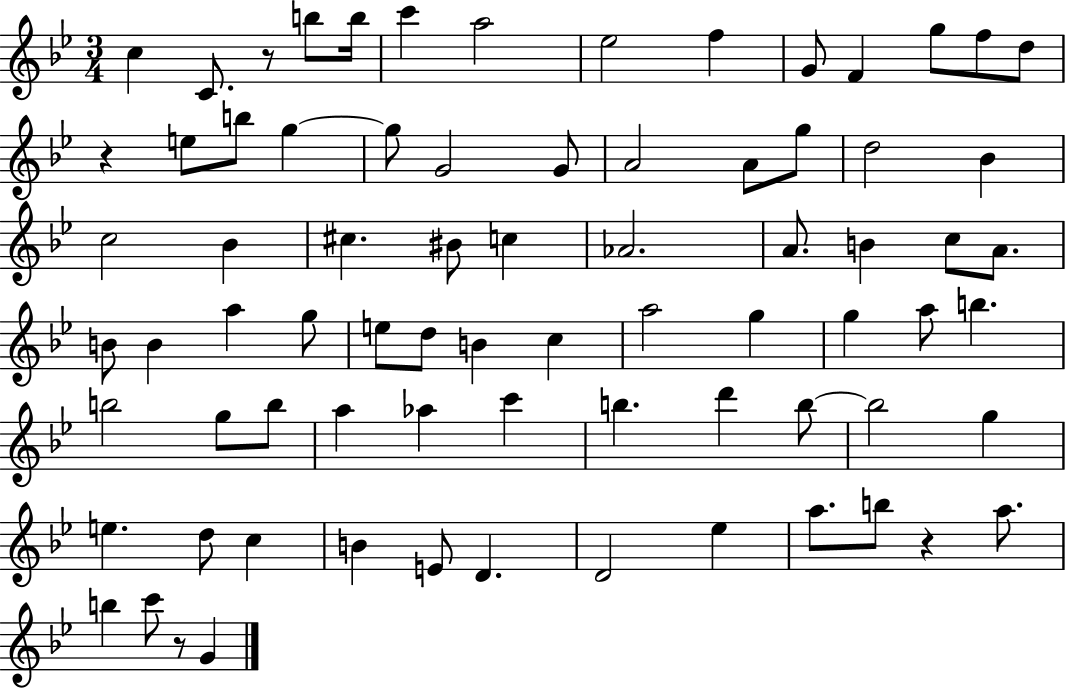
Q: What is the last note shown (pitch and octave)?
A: G4